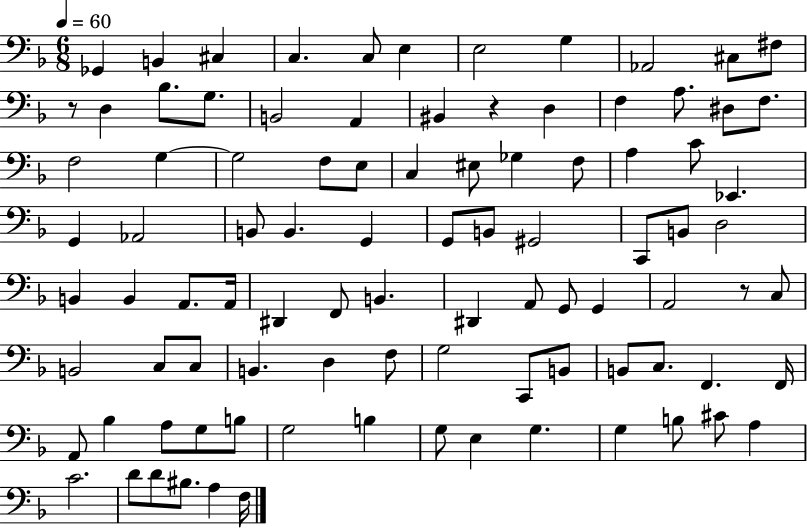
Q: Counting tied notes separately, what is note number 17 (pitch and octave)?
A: B#2